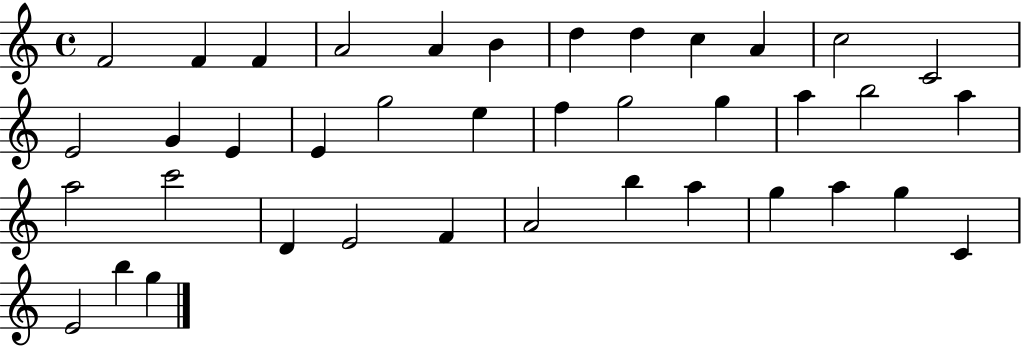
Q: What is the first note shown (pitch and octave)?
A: F4